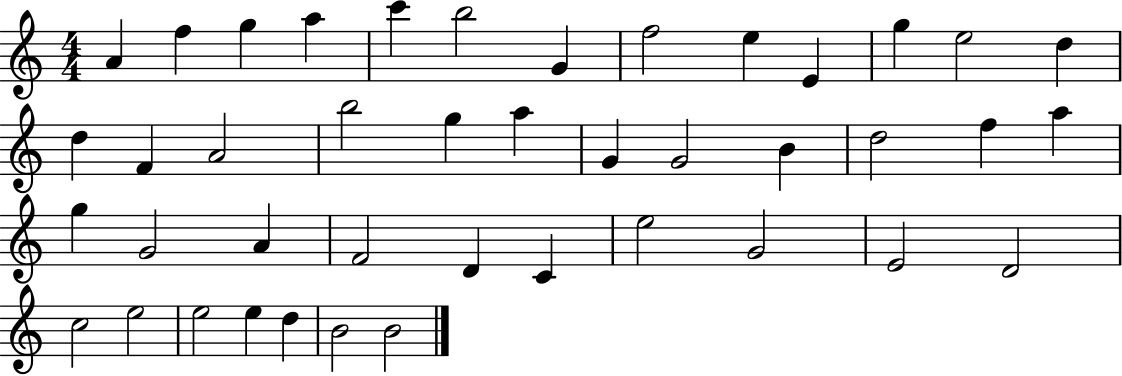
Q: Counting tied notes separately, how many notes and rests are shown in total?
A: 42